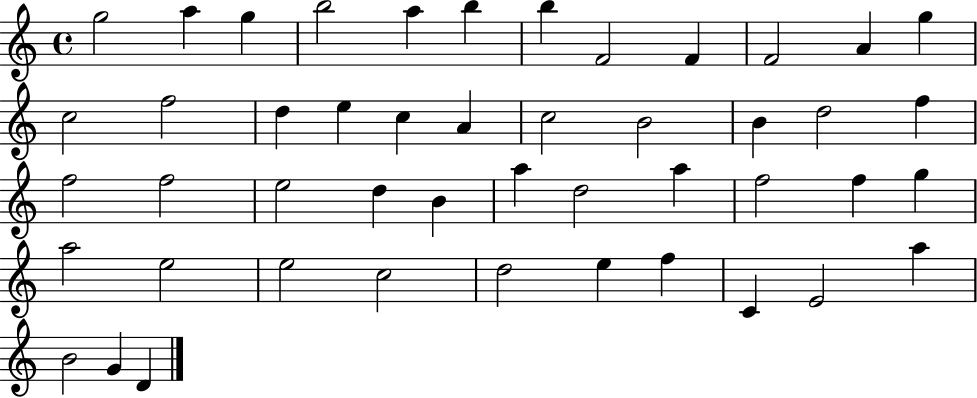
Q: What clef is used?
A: treble